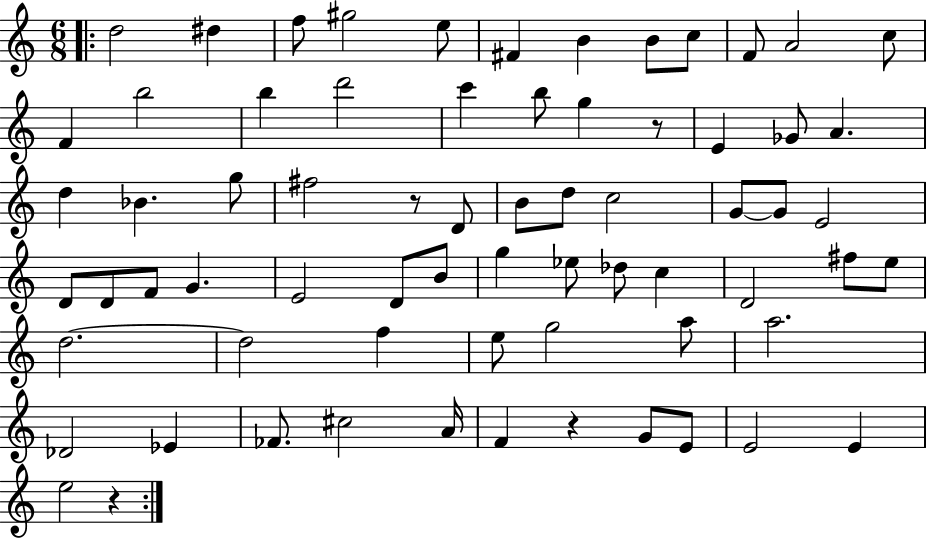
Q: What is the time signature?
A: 6/8